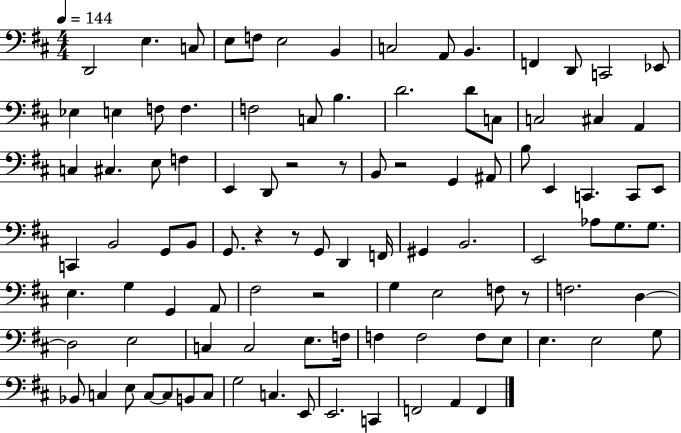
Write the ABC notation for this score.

X:1
T:
M:4/4
L:1/8
Q:1/4=144
K:D clef=bass
D,,4 E,3 =C, | E, =F, E,4 B,,2 | =C,4 A,, B,,3 | =F,,2 D,, =C,,4 _E,, |
_E,2 =E,2 =F, =F,3 | =F,4 =C, B,3 | D6 D =C, | =C,4 ^C,2 A,,2 |
=C,2 ^C,3 E, =F,2 | E,,2 D,, z4 z | B,, z4 G,,2 ^A,, | B, E,,2 =C,,3 =C,, E,, |
=C,,2 B,,4 G,, B,, | G,,3/2 z2 z G,, D,,2 =F,,/2 | ^G,,2 B,,6 | E,,4 _A, G,3/2 G,3/2 |
E,3 G,2 G,,2 A,, | F,4 z4 | G,2 E,4 =F, z | =F,6 D,2- |
D,4 E,4 | =C,2 =C,4 E,3/2 =F,/2 | =F,2 =F,4 =F, E, | E,3 E,4 G, |
_B,, =C,2 E, =C,- =C, =B,, =C, | G,4 =C,3 E,, | E,,6 =C,,2 | =F,,4 A,,2 =F,,2 |]